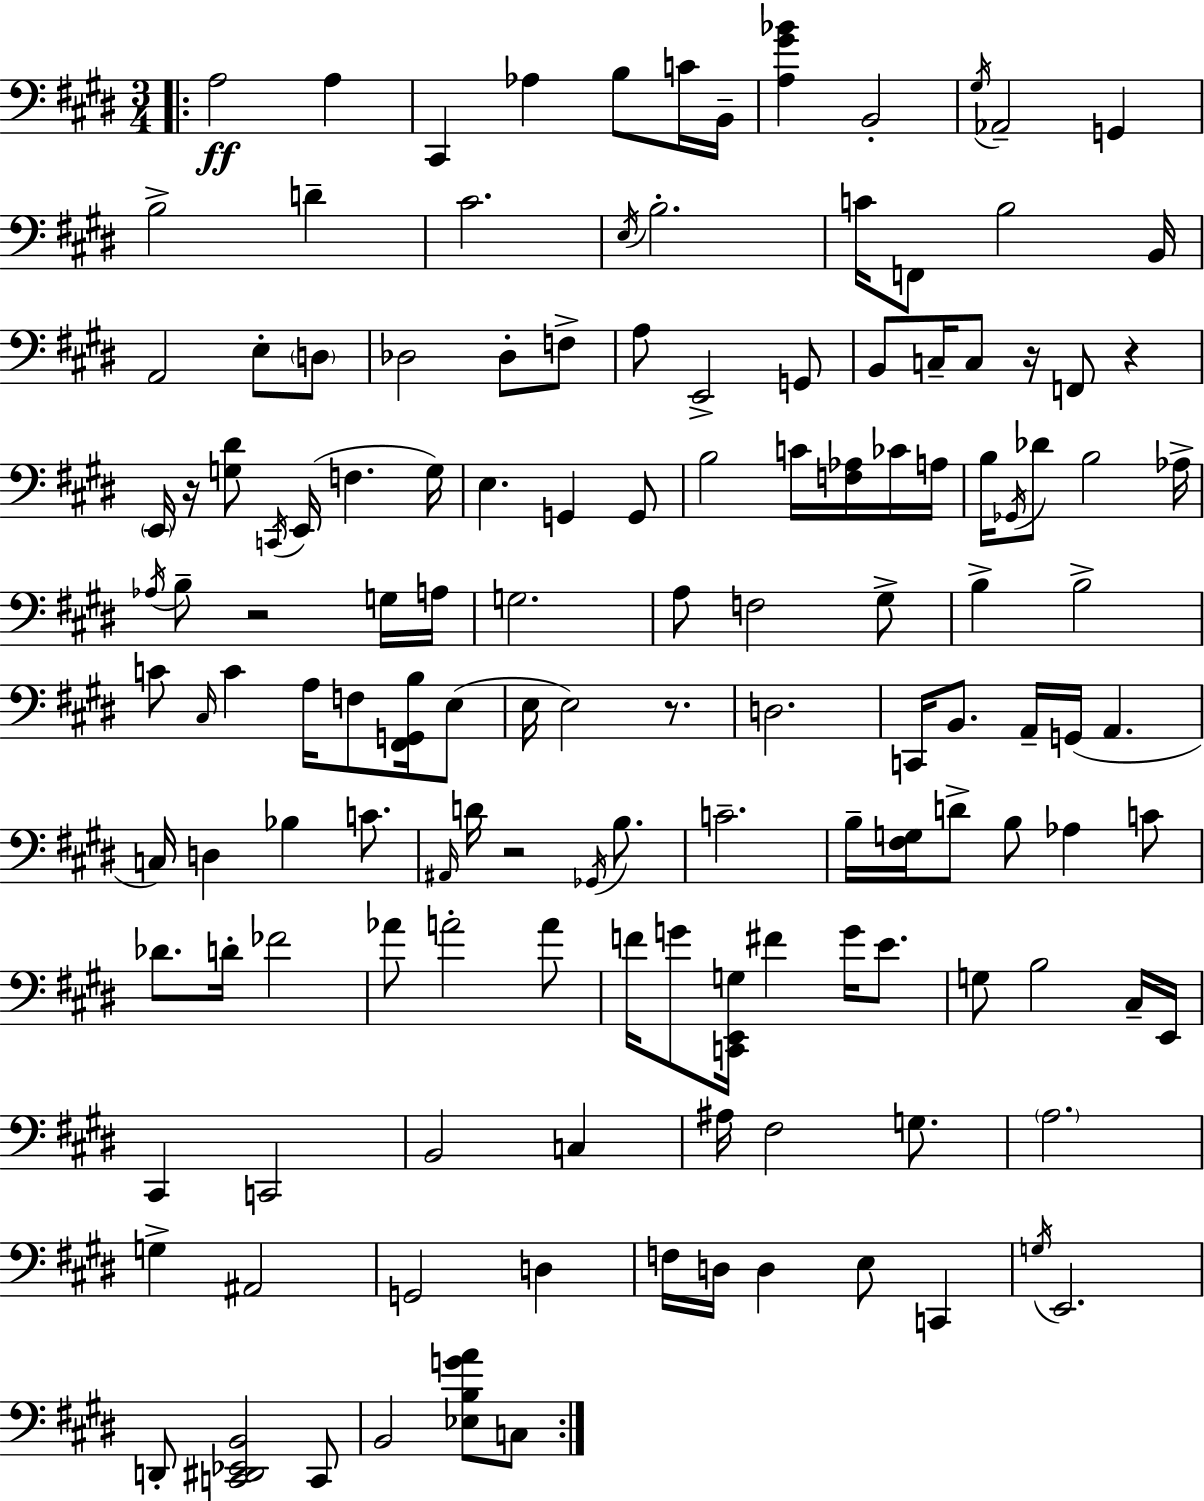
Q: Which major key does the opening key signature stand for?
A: E major